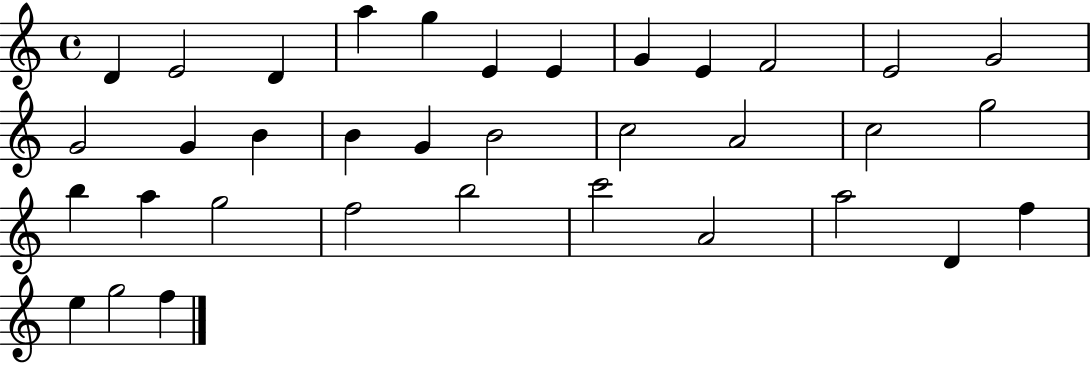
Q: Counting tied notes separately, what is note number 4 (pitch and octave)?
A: A5